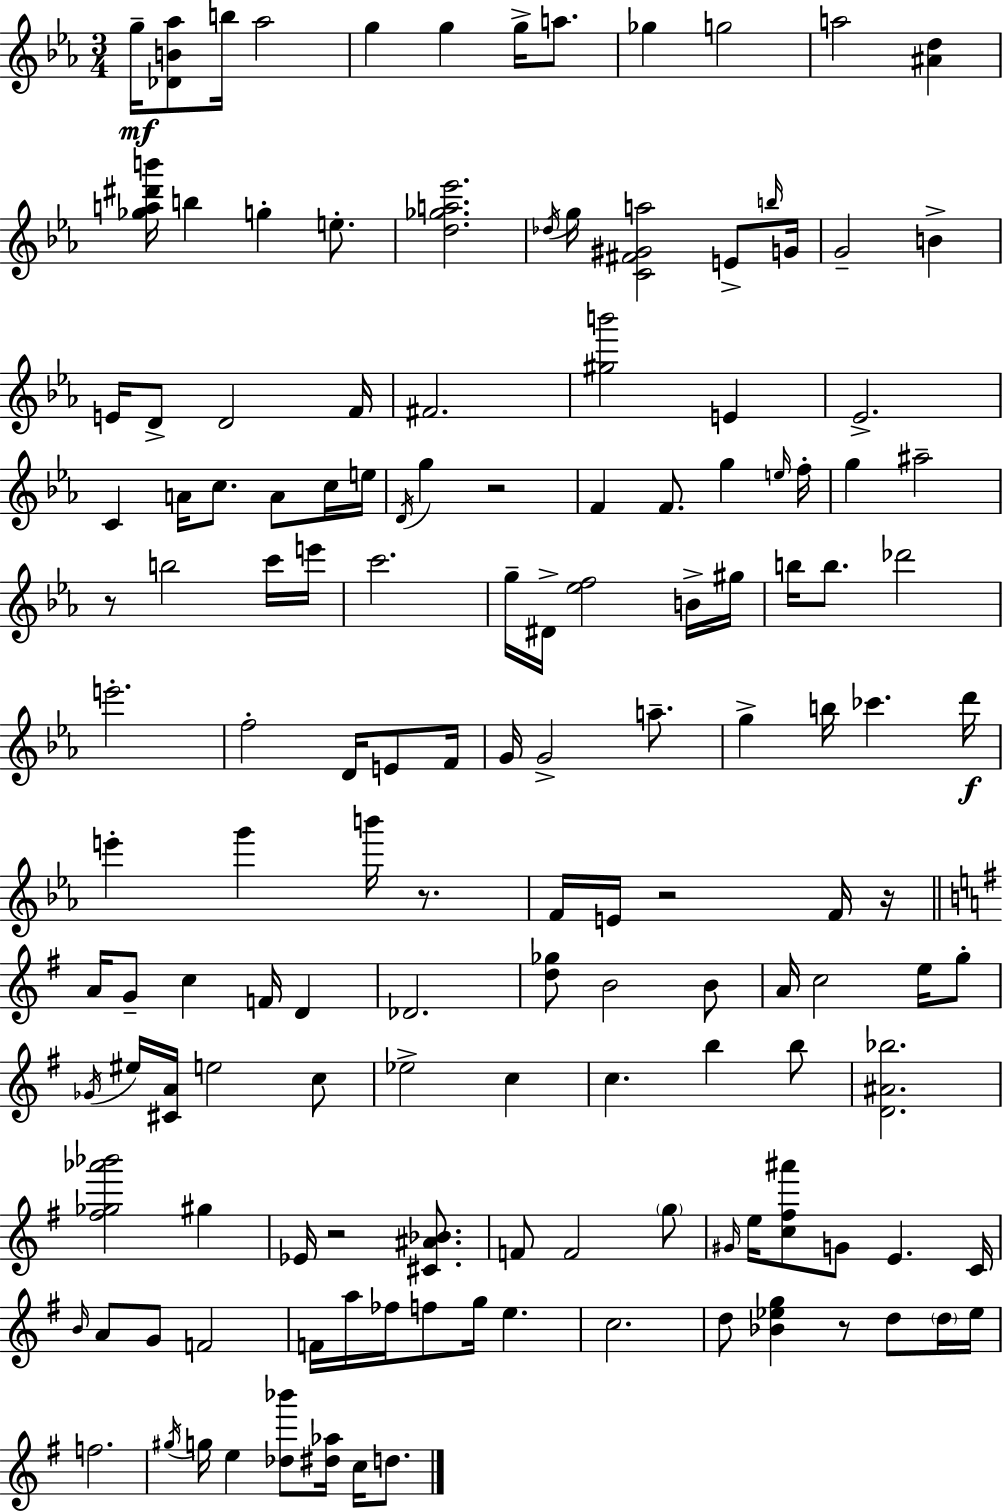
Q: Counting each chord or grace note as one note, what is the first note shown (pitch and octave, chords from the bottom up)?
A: G5